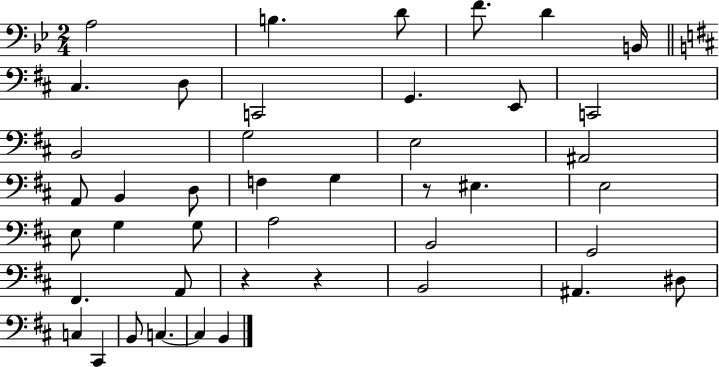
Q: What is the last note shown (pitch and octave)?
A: B2